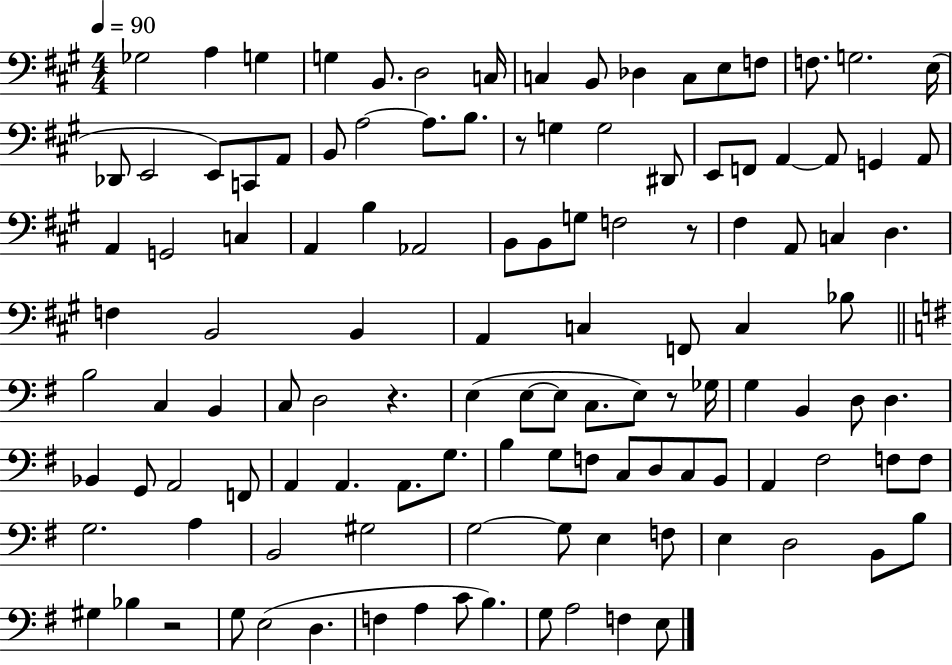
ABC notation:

X:1
T:
M:4/4
L:1/8
Q:1/4=90
K:A clef=bass
_G,4 A,2 =G,2 | =G,2 B,,3/2 D,4 =C,/2 | =C,2 B,, _D,2 =C, E, =F, | =F,3/2 =G,6 (E,/2 |
_D,, E,,4 E,,) =C,, A,, | B,, A,4- A,3/2 B,3/2 | z =G,2 =G,4 ^D,, | E,, =F,, A,,2- A,, =G,,2 A,, |
A,,2 =G,,4 =C,2 | A,,2 B,2 _A,,4 | B,, B,, =G, =F,4 z | F,2 A,, =C,2 D,3 |
=F,2 B,,4 B,,2 | A,,2 =C,2 =F,, =C,2 _B, ||
K:G clef=bass
B,4 C,2 B,,2 | C, D,4 z3 | (E,2 E,- E, C,3/2 E,) z _G,/2 | G,2 B,,2 D, D,3 |
_B,,2 G,, A,,4 =F,, | A,,2 A,,3 A,,3/2 G,3/2 | B,2 G, =F, C, D, C, B,, | A,,2 F,4 =F, =F, |
G,6 A,2 | B,,4 ^G,4 | G,4- G, E,2 =F, | E,2 D,4 B,, B, |
^G,2 _B,2 z4 | G, (E,4 D,3 | =F,2 A,2 C B,3) | G, A,4 =F,2 E, |]